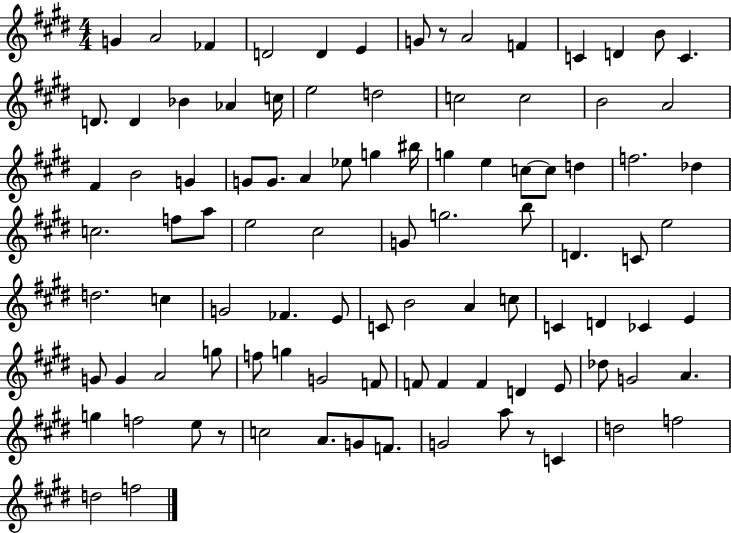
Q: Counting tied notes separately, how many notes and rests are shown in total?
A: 97